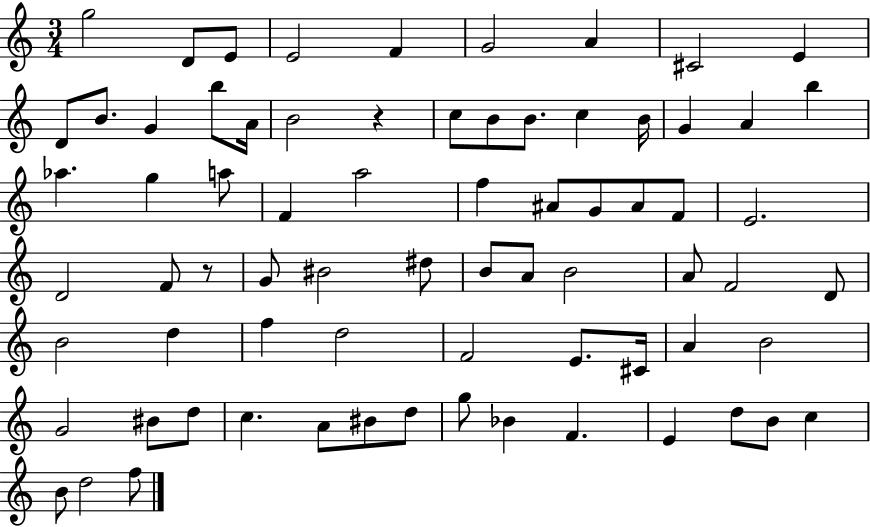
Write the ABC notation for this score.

X:1
T:
M:3/4
L:1/8
K:C
g4 D E | E4 F2 | G4 A2 | ^C4 E2 |
D B3/2 G2 b A/2 | B4 z2 | c B B3/2 c2 B/2 | G2 A2 b2 |
_a3 g2 =a | F2 a4 | f2 ^A G ^A F | E6 |
D4 F z | G ^B4 ^d | B A B4 | A F4 D |
B4 d2 | f2 d4 | F4 E3/2 ^C/2 | A2 B4 |
G4 ^B d | c3 A ^B d | g _B2 F3 | E2 d B c2 |
B d4 f |]